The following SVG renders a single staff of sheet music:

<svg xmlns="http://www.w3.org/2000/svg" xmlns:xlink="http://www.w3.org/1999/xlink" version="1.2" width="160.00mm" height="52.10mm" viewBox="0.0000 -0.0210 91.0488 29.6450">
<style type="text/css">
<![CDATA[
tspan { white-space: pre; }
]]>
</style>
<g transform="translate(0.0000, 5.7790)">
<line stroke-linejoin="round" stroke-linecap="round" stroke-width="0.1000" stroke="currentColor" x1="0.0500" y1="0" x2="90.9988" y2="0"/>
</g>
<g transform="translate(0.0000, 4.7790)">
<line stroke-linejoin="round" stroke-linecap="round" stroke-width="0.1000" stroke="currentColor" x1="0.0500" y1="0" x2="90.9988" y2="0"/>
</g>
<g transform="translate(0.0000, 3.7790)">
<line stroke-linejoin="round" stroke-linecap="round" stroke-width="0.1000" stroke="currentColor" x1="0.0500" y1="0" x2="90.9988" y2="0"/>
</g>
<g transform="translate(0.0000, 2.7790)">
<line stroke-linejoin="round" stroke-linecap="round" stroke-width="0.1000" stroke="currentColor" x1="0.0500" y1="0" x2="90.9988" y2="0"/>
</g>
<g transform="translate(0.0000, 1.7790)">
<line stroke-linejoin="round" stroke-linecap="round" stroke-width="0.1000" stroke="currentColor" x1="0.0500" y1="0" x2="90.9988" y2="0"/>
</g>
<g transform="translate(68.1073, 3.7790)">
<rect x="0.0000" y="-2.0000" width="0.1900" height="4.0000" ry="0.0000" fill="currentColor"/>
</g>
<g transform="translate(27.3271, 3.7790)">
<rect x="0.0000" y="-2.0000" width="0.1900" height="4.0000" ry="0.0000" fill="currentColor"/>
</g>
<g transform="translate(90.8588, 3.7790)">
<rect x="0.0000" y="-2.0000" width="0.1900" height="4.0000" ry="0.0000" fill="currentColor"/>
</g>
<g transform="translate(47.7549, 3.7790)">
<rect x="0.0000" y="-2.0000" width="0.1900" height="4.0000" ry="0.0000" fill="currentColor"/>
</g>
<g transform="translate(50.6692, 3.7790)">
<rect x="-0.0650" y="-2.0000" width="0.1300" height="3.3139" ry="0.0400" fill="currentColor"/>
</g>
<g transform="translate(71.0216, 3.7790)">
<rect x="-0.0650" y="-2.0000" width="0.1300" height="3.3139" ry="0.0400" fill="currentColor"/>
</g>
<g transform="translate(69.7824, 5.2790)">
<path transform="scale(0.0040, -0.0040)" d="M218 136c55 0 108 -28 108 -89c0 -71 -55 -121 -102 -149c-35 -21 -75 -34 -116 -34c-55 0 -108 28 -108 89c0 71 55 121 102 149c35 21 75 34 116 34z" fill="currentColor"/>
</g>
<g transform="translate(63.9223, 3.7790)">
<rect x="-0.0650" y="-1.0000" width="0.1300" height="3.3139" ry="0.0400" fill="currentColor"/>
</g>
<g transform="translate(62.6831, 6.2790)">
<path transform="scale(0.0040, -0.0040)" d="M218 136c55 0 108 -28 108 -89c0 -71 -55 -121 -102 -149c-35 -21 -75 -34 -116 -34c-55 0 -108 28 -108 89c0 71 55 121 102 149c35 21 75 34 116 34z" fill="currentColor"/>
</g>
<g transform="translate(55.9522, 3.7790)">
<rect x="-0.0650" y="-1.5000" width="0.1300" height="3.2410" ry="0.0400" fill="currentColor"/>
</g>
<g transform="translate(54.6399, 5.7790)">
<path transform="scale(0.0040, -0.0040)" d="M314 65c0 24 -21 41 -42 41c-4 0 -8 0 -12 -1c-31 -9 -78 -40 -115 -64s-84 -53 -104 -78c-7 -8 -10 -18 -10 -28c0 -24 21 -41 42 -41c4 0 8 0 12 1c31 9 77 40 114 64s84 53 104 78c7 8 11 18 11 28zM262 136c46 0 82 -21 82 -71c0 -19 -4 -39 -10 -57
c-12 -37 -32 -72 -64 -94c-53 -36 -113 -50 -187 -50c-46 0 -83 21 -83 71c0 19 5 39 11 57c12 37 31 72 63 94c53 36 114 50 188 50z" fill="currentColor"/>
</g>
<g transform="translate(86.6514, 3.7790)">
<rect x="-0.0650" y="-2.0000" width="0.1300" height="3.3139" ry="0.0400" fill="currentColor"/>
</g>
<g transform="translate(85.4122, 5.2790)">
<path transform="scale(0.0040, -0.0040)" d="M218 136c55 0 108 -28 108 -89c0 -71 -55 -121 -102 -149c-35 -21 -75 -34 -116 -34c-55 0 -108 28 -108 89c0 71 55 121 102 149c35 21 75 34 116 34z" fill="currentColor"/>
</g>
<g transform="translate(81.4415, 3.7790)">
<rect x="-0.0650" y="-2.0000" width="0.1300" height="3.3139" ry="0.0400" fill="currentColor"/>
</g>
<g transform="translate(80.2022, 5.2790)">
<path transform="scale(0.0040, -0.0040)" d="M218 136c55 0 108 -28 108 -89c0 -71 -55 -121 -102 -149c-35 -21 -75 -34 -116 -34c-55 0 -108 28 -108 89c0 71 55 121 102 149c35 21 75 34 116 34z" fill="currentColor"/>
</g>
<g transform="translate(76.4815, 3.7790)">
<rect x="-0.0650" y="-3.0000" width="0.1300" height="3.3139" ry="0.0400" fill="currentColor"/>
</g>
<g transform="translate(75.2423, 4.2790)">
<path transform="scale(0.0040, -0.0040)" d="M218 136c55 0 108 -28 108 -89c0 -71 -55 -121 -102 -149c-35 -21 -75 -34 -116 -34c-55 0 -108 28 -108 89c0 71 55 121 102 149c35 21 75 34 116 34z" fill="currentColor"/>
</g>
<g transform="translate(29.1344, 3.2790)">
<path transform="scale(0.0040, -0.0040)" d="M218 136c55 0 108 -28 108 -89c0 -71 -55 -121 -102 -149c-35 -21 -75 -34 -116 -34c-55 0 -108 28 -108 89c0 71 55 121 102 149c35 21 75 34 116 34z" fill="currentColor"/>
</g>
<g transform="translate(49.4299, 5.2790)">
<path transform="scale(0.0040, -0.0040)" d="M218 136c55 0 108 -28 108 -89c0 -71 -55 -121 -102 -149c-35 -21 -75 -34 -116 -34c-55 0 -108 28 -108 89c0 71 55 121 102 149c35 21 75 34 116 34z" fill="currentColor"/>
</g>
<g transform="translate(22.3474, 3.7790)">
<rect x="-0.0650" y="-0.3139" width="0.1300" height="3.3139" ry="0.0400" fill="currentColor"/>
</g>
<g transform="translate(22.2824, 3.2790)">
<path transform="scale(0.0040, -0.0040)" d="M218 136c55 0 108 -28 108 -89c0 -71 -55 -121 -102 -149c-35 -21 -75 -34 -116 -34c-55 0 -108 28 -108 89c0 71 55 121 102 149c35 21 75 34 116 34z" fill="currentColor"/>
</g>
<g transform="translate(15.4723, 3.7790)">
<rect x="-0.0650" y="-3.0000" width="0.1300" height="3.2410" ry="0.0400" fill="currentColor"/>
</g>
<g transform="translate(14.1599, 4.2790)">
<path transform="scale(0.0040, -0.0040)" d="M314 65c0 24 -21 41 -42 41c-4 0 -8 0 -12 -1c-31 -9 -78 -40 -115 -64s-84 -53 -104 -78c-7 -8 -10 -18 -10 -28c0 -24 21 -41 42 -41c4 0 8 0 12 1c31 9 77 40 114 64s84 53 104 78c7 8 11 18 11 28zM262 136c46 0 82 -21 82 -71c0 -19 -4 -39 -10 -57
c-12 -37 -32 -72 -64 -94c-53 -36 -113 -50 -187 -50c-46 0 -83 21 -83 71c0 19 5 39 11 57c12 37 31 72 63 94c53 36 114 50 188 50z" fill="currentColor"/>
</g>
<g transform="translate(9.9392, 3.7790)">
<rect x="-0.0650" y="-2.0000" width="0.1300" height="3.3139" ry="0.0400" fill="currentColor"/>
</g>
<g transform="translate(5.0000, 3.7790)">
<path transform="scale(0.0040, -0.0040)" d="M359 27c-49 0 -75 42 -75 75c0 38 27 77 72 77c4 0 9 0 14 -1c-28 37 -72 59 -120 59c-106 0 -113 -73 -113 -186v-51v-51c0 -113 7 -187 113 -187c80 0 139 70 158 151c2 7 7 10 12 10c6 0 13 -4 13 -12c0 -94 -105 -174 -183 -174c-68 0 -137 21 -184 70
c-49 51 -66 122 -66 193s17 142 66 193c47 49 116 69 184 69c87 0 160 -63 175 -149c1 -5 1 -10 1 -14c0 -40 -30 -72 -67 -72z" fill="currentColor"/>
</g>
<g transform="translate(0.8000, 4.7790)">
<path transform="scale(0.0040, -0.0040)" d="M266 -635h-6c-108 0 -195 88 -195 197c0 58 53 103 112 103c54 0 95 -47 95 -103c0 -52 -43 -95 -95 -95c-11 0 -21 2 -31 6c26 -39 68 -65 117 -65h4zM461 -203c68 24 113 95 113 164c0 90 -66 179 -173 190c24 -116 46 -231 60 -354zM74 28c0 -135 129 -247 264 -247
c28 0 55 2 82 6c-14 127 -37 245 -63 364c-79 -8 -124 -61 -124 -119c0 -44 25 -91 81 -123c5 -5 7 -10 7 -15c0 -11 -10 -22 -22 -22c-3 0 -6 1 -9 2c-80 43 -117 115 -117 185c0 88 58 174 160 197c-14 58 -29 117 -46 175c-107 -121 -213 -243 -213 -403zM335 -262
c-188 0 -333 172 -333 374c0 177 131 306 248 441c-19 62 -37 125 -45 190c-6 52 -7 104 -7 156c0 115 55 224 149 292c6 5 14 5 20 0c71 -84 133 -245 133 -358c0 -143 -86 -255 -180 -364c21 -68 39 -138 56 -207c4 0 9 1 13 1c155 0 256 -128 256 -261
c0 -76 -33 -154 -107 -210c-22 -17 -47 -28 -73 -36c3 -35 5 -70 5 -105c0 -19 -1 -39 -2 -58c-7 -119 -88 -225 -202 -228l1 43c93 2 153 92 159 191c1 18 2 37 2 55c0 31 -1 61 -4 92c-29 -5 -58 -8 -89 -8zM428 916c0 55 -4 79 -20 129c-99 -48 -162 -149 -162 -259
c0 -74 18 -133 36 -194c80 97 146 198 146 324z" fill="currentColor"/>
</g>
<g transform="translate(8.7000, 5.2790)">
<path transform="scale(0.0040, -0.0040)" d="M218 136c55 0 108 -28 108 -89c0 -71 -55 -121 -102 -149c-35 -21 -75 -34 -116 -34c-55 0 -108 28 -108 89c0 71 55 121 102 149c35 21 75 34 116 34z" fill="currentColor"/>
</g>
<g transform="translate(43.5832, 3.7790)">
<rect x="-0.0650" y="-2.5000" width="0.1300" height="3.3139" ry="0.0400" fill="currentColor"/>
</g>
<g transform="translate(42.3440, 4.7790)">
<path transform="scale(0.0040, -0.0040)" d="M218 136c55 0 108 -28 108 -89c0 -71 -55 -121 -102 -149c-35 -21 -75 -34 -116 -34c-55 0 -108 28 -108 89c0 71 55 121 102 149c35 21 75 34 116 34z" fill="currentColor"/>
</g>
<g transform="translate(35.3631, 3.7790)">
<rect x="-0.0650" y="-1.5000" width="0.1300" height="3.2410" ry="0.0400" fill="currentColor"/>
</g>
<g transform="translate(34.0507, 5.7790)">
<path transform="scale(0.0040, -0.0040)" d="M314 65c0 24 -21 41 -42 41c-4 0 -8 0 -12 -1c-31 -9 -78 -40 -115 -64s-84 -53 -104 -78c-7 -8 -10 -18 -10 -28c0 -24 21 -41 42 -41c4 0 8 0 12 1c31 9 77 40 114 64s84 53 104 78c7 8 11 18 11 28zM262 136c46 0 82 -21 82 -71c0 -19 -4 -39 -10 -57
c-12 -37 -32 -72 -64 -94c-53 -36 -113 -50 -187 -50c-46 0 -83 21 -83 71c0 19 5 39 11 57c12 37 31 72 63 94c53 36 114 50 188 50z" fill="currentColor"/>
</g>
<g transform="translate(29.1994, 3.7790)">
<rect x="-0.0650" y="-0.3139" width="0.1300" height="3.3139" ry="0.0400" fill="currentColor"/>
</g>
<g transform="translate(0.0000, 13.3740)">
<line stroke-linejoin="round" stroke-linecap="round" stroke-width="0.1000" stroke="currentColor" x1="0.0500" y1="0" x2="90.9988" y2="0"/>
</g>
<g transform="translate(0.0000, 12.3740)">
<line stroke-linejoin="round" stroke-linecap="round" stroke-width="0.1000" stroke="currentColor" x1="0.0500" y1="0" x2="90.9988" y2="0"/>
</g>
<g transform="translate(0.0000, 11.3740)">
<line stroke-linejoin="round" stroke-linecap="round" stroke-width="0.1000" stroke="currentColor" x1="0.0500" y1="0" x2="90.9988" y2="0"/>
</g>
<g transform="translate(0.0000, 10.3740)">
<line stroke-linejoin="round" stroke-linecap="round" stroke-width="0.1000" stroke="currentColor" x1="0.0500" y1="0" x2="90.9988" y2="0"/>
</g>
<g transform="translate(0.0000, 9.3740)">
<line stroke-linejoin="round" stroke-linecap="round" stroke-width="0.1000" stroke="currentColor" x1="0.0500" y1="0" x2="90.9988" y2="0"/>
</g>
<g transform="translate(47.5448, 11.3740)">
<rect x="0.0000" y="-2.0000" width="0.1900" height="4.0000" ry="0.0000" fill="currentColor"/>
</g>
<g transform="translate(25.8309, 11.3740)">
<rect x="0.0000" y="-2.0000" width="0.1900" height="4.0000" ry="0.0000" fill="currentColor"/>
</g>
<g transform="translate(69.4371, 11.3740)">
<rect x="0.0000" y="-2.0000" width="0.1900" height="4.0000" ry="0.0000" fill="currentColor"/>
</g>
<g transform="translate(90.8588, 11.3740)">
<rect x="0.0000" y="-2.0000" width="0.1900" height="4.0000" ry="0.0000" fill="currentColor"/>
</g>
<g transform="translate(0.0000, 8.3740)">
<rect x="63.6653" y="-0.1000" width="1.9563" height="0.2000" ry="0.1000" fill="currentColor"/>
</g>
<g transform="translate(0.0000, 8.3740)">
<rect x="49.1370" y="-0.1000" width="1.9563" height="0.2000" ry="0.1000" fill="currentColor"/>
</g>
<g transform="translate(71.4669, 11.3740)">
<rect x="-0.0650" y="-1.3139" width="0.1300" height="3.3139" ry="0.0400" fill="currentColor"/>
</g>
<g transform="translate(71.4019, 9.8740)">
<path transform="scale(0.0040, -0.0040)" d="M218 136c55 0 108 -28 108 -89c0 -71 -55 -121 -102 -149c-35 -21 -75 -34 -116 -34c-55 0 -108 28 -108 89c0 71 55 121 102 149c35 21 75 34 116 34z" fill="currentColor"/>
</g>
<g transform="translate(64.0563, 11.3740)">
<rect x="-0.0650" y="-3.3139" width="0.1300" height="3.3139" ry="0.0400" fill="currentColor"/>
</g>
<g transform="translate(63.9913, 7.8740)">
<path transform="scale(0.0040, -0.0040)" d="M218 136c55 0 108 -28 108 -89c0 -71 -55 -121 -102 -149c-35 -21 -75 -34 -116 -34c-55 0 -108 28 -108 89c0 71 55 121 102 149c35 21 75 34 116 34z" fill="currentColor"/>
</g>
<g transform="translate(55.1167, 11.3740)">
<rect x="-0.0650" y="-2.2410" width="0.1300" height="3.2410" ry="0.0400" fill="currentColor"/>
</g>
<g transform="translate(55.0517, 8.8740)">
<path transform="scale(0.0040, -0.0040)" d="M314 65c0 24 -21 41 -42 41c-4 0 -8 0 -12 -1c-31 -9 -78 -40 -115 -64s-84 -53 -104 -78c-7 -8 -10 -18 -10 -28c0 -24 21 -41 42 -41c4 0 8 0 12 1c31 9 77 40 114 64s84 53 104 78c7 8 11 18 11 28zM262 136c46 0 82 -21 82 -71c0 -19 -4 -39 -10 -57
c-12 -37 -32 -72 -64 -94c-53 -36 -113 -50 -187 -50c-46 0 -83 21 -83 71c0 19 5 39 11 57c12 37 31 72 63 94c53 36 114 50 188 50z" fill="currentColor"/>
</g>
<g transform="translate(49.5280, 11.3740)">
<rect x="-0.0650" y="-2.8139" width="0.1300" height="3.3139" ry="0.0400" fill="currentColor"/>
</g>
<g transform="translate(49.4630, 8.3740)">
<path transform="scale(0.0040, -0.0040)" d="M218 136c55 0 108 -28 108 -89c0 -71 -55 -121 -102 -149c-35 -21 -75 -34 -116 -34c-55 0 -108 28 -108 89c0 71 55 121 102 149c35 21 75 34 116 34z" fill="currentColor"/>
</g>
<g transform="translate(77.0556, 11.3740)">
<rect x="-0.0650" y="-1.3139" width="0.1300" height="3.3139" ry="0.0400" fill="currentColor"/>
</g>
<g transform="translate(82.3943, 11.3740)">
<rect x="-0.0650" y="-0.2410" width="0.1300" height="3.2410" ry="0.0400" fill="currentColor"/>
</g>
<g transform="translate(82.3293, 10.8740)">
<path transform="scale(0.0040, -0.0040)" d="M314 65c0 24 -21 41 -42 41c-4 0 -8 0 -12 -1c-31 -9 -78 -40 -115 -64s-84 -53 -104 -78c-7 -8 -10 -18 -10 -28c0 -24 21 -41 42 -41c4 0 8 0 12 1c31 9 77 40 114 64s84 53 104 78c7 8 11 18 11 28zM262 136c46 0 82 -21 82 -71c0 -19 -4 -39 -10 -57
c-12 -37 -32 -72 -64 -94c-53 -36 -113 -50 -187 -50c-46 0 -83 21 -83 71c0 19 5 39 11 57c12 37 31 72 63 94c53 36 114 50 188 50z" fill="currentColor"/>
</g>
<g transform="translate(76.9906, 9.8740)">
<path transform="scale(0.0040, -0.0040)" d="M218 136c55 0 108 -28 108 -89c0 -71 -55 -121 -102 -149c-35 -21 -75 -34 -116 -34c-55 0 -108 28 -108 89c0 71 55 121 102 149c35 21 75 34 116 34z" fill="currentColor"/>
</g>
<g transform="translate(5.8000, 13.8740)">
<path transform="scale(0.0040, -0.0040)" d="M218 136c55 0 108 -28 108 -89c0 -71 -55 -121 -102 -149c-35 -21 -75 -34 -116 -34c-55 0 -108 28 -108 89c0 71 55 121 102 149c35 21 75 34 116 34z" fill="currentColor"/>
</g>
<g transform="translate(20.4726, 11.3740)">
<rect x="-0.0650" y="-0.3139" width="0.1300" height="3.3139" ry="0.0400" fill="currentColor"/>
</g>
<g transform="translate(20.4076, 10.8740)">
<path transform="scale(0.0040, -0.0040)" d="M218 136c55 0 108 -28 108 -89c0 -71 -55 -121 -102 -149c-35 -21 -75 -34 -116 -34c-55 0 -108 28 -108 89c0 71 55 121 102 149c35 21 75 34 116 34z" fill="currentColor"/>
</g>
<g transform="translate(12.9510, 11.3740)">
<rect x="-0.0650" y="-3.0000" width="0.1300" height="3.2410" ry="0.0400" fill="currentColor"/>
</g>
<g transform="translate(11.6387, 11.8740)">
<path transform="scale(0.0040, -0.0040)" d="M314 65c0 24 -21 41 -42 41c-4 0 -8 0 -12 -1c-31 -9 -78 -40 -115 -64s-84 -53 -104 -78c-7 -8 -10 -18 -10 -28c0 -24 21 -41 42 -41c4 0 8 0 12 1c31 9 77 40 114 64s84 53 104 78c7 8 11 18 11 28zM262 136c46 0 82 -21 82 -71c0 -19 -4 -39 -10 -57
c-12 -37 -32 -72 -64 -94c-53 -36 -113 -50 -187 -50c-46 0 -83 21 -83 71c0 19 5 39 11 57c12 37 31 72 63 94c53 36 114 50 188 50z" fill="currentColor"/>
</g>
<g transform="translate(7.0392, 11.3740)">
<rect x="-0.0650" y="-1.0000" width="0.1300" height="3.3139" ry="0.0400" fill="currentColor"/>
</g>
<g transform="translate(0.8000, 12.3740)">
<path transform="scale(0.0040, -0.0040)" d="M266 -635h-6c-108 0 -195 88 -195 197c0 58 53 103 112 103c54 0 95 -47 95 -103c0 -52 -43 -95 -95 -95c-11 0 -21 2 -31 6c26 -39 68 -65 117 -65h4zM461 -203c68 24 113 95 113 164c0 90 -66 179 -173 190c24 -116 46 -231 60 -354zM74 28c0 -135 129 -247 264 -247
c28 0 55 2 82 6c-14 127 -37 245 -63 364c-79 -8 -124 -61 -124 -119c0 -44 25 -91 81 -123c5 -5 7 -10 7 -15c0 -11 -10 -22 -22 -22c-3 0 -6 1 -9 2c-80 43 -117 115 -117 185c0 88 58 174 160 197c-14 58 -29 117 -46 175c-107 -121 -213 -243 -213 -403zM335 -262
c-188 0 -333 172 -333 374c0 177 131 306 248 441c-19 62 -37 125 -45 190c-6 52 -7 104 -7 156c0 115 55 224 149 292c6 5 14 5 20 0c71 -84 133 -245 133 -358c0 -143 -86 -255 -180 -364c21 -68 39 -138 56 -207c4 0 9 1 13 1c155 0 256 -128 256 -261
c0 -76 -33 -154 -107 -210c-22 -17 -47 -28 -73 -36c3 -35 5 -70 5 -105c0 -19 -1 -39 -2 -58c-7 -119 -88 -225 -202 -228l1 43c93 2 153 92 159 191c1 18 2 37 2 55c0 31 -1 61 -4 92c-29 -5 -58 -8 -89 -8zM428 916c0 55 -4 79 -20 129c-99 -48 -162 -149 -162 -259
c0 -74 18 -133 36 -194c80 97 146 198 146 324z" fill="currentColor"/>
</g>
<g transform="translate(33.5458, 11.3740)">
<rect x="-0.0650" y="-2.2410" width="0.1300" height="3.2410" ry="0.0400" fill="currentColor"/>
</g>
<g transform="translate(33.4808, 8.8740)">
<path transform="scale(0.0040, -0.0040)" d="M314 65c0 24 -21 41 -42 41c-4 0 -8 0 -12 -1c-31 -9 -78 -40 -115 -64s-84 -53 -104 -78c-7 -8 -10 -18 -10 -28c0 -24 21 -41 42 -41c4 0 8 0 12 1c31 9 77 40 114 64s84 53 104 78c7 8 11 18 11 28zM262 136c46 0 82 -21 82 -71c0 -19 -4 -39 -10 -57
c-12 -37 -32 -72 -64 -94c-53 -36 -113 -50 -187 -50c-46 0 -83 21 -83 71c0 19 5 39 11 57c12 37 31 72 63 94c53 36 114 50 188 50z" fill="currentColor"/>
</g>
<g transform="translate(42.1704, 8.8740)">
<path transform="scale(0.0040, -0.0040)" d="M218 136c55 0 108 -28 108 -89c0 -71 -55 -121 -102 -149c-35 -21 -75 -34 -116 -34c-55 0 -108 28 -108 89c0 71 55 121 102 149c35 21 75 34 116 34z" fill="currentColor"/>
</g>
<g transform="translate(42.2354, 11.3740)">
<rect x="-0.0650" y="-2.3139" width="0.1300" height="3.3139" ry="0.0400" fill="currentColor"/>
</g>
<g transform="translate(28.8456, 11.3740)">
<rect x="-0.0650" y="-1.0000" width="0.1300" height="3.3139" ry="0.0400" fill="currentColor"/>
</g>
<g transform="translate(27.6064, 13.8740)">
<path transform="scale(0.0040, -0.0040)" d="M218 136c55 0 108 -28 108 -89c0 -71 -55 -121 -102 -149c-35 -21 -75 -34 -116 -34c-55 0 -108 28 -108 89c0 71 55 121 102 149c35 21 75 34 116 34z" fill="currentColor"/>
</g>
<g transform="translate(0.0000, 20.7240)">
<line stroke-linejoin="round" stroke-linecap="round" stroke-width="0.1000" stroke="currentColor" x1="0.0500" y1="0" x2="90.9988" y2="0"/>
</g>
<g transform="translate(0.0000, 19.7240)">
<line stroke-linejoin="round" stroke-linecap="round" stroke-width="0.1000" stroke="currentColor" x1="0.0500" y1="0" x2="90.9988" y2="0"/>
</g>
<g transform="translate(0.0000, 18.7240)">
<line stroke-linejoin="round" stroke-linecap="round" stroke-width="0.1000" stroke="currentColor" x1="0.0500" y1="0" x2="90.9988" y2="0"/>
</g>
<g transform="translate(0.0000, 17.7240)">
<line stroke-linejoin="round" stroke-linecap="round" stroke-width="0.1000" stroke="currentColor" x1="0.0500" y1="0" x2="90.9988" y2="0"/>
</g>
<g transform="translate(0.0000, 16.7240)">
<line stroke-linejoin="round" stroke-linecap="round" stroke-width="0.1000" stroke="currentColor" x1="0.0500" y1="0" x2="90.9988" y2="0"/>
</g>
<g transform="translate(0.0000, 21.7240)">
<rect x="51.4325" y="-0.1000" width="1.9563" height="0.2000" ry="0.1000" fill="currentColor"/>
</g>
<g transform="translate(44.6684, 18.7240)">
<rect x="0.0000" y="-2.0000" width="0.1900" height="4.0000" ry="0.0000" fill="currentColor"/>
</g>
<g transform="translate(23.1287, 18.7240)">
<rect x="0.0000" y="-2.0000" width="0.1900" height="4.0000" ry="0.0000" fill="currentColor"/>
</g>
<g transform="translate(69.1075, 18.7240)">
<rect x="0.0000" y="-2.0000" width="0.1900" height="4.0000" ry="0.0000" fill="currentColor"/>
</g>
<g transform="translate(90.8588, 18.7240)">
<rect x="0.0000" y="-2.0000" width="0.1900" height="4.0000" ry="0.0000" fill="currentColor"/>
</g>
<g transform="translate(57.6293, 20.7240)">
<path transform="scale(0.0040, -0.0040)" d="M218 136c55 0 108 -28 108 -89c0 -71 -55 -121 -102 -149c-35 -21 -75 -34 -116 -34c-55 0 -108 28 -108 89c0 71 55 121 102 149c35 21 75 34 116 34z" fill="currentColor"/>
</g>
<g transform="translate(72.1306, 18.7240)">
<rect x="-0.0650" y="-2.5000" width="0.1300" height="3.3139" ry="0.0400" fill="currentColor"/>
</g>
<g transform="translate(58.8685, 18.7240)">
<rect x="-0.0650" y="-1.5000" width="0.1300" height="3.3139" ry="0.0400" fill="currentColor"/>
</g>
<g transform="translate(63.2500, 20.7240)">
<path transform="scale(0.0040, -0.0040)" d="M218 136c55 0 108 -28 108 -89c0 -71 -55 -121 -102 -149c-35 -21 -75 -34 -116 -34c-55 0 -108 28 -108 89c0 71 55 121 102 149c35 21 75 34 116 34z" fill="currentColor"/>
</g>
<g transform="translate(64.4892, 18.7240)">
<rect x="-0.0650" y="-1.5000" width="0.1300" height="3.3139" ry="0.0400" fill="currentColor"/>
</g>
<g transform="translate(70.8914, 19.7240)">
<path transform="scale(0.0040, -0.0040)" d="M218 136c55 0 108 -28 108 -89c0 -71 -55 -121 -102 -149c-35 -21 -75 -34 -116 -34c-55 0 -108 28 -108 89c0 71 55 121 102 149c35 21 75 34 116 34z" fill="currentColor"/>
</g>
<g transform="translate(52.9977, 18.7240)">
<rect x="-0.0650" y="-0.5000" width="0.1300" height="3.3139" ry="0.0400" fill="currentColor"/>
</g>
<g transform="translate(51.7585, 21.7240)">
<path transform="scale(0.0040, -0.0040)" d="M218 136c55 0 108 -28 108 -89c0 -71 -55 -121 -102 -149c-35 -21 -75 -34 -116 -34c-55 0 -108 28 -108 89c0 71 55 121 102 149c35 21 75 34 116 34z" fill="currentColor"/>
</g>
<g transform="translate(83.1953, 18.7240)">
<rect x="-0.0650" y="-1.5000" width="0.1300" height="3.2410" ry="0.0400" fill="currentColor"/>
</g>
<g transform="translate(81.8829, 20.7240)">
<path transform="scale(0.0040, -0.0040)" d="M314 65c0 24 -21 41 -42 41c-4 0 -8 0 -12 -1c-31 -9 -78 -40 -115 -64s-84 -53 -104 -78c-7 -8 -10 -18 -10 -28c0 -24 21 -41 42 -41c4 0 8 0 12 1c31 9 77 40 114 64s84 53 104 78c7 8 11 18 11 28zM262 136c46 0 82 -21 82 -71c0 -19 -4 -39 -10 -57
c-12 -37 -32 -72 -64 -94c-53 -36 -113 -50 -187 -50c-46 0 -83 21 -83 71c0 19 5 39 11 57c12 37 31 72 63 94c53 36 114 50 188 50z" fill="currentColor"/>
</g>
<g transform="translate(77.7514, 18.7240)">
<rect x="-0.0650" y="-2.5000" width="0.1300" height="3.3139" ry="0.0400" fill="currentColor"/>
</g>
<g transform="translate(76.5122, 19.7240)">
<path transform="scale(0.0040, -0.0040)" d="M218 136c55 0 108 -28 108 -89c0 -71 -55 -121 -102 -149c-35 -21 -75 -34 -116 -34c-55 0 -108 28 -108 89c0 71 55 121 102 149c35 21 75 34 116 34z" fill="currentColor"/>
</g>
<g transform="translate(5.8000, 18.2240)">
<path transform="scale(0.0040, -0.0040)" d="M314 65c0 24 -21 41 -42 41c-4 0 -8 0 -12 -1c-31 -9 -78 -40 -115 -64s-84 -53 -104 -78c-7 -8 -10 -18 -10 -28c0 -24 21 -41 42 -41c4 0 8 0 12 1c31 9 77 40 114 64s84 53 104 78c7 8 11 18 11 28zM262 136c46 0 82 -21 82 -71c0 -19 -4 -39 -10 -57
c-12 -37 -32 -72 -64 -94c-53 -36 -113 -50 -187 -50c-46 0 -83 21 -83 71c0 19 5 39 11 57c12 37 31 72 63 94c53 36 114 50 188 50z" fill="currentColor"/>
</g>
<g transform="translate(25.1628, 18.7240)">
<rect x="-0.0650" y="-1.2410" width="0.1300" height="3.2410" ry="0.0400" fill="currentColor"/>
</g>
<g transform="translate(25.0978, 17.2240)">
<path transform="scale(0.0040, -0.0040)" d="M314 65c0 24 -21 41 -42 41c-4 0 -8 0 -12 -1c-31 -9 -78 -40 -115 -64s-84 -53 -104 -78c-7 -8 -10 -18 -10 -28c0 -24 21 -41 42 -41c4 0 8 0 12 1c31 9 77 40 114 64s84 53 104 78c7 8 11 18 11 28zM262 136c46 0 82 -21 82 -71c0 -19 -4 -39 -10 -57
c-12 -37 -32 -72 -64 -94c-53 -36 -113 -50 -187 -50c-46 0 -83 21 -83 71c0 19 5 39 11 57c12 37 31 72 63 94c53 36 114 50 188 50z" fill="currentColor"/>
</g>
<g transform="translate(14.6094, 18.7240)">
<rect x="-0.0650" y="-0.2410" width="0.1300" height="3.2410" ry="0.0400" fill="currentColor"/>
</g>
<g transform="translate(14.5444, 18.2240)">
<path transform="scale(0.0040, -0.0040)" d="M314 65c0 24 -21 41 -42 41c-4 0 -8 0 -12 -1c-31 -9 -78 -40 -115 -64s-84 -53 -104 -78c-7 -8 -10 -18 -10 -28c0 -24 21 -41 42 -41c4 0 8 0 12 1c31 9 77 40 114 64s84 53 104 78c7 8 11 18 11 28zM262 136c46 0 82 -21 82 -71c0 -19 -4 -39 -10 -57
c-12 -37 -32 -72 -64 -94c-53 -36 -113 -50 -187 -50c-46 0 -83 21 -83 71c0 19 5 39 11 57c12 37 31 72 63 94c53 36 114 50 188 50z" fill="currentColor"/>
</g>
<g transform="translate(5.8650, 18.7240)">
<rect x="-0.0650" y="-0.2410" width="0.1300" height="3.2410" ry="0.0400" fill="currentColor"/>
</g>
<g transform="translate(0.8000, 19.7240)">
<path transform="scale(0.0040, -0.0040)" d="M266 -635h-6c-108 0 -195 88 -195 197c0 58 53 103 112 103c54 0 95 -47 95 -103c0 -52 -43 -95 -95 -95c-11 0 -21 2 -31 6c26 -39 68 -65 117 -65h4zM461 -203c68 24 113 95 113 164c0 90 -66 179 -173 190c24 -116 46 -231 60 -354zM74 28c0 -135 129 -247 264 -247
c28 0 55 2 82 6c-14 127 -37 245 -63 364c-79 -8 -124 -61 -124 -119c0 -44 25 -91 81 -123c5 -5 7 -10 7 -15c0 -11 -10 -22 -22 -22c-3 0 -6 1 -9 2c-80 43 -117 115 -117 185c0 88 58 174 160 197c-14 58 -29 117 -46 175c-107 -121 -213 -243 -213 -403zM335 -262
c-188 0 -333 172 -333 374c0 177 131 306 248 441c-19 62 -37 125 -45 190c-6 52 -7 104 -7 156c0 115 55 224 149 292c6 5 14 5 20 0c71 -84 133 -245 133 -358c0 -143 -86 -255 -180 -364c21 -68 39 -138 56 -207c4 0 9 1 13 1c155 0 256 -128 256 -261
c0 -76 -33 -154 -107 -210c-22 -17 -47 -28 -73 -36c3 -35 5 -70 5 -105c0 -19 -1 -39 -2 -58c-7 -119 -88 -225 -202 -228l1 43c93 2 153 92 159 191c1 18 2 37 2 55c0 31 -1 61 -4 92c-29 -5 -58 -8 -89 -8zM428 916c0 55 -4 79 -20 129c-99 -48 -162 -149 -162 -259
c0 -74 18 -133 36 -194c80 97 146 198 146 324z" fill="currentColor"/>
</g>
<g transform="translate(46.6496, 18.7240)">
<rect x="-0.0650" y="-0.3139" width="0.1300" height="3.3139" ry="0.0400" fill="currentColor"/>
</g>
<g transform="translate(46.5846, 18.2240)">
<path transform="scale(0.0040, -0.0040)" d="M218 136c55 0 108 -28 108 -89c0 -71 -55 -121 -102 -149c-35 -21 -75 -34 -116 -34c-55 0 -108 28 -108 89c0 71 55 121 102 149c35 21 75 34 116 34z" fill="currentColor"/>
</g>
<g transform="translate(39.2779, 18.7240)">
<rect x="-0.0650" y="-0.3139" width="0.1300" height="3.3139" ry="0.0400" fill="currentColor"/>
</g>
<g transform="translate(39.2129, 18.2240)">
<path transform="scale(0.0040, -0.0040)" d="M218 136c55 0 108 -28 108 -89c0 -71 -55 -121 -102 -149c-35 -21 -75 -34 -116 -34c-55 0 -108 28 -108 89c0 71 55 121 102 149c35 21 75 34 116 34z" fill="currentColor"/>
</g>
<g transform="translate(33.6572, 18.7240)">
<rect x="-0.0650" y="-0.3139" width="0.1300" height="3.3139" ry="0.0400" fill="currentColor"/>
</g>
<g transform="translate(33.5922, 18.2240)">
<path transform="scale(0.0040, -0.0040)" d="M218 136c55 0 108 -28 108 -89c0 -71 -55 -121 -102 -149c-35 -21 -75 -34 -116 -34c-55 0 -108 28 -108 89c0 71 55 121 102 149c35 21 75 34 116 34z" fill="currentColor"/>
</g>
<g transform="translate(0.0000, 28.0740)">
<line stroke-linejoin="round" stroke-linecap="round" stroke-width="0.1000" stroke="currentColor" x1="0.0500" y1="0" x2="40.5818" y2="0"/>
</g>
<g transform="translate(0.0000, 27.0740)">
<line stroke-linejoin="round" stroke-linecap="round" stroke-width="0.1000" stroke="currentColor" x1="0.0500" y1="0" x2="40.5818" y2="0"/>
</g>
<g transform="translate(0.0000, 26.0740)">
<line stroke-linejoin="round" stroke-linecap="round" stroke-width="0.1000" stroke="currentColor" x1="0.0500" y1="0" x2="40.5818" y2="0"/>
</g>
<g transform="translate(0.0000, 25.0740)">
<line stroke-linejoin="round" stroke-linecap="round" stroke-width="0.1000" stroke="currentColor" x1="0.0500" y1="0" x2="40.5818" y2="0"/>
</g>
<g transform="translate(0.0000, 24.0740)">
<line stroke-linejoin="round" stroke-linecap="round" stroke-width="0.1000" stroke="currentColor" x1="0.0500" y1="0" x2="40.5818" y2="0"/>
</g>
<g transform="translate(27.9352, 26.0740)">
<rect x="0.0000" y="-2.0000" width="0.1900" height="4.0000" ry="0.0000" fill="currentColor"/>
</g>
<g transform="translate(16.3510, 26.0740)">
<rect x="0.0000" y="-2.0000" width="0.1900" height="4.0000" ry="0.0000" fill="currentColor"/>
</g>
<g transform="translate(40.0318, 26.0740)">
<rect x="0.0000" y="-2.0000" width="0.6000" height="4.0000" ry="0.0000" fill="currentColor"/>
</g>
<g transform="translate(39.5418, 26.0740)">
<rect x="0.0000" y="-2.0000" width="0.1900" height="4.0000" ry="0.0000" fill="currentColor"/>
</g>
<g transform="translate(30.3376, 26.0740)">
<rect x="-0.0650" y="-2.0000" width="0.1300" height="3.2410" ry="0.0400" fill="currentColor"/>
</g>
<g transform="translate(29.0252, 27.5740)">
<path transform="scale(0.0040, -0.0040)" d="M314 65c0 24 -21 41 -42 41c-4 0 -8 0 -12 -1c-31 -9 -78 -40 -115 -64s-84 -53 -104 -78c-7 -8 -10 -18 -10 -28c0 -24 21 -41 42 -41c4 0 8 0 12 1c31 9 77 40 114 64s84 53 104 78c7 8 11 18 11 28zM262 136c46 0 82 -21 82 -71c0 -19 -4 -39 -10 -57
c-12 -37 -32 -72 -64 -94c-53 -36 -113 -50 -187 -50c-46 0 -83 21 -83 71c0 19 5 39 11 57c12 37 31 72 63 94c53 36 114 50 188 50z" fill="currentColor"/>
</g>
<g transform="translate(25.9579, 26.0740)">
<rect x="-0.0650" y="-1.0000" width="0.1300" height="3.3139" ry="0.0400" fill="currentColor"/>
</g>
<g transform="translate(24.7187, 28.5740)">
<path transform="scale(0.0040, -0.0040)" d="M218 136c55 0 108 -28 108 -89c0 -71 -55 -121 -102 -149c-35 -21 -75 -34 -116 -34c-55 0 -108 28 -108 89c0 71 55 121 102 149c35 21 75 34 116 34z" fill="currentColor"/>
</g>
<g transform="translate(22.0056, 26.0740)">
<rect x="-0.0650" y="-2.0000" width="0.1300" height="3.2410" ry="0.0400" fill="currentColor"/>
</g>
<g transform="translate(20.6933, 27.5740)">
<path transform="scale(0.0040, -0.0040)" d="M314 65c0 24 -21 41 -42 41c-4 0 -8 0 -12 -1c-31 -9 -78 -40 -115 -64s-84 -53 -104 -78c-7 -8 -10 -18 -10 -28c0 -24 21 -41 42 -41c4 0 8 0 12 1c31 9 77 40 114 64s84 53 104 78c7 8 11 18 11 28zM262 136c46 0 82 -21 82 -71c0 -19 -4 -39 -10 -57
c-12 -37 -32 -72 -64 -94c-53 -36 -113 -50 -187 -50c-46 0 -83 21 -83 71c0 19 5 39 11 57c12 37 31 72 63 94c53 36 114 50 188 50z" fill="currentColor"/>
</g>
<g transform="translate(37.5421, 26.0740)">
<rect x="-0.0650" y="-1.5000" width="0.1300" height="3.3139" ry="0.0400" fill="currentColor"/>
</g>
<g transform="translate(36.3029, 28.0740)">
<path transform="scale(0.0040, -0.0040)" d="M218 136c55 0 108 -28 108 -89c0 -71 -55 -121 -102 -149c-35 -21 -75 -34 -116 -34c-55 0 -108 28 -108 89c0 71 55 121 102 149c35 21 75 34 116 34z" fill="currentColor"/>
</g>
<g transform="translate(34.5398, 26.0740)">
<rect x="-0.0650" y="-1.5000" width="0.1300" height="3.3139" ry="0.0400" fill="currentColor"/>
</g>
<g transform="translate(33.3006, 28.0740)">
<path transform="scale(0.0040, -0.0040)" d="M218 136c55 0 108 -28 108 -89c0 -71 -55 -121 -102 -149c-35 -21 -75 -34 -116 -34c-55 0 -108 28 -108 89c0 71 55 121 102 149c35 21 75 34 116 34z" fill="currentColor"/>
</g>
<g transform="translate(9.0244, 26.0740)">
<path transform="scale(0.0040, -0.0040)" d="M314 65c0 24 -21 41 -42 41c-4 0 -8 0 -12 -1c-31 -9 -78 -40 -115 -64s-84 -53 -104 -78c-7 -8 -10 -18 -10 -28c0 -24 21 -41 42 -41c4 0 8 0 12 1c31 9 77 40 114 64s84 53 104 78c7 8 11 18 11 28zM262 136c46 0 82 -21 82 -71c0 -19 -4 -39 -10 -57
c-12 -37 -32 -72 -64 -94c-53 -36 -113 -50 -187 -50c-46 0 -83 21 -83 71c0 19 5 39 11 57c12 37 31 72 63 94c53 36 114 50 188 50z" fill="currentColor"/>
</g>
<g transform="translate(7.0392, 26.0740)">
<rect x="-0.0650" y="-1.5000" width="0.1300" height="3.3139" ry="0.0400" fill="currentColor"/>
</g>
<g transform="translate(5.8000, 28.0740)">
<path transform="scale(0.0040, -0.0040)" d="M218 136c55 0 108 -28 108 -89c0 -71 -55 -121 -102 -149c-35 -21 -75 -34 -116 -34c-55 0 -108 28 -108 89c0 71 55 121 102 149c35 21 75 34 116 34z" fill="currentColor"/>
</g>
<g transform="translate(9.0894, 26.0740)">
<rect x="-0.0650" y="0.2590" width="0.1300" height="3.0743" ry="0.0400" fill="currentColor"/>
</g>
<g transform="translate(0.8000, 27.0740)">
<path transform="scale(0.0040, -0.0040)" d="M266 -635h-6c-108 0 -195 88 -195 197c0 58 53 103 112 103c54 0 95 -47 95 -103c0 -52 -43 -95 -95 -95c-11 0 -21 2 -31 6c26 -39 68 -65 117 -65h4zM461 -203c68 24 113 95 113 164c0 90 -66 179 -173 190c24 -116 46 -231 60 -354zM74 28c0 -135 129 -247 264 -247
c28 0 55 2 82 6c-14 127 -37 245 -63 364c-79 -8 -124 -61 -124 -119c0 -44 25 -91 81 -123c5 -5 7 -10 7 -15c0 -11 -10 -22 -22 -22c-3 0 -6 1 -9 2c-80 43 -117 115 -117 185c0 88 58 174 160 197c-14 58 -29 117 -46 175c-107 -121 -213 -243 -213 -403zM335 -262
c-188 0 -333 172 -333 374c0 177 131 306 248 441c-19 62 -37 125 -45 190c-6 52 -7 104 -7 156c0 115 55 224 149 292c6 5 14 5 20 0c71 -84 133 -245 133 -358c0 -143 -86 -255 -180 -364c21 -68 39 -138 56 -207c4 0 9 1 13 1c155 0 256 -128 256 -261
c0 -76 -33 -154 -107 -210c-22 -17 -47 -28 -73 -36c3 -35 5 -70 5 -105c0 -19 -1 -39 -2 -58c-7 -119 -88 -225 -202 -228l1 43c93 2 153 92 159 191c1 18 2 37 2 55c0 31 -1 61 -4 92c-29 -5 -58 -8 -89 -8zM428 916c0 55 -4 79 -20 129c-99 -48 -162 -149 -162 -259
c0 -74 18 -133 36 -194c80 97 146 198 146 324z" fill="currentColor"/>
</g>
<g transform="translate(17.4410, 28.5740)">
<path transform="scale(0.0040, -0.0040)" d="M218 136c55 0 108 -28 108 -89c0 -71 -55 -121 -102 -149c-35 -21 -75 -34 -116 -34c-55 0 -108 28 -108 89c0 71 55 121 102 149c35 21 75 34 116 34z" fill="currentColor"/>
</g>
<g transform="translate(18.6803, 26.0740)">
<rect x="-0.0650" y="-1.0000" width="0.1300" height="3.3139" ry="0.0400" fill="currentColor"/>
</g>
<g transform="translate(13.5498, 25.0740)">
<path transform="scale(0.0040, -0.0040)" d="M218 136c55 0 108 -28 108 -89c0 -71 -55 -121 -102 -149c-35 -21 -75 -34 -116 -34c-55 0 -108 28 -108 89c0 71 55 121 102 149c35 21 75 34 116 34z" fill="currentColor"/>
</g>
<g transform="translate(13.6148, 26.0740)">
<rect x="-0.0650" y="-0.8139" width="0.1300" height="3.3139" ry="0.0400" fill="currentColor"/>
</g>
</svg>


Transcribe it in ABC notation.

X:1
T:
M:C
L:1/8
K:C
F2 A4 c2 | c2 E4 G2 | F2 E4 D2 | F2 A2 F2 F2 |
D2 A4 c2 | D2 g4 g2 | a2 g4 b2 | e2 e2 c4 |
c4 c4 | e4 c2 c2 | c2 C2 E2 E2 | G2 G2 E4 |
E2 B4 d2 | D2 F4 D2 | F4 E2 E2 |]